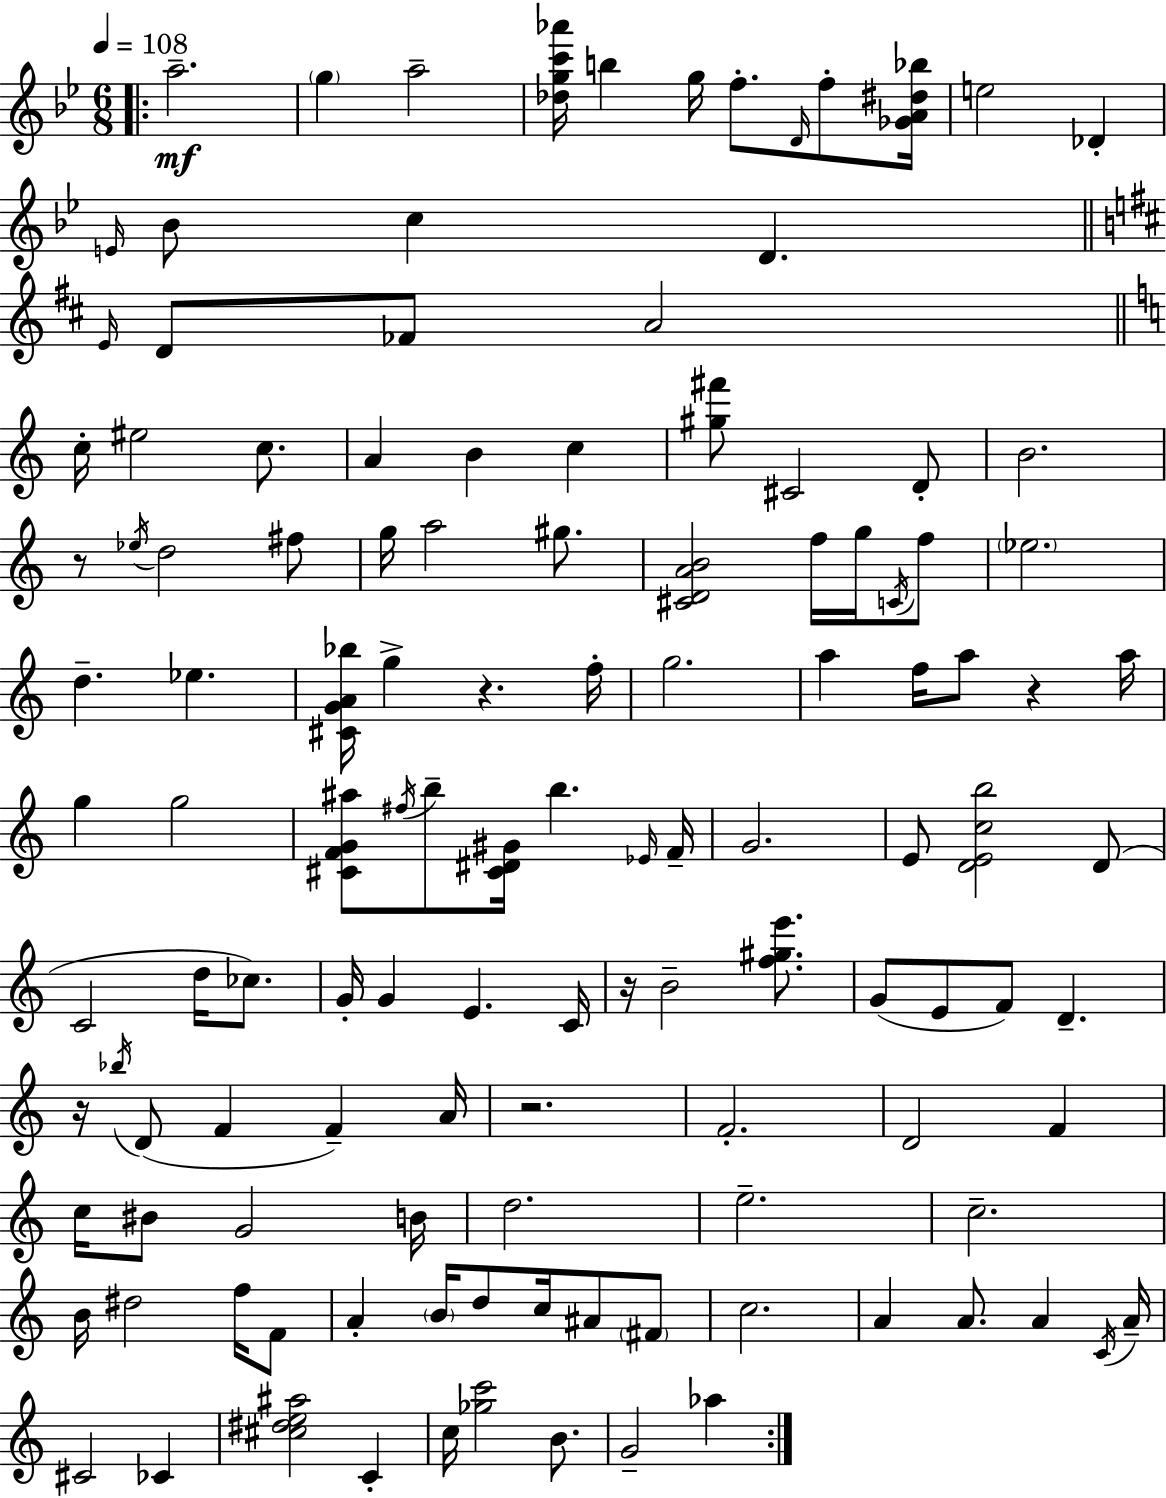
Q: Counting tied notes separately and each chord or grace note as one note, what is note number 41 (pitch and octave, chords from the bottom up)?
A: F5